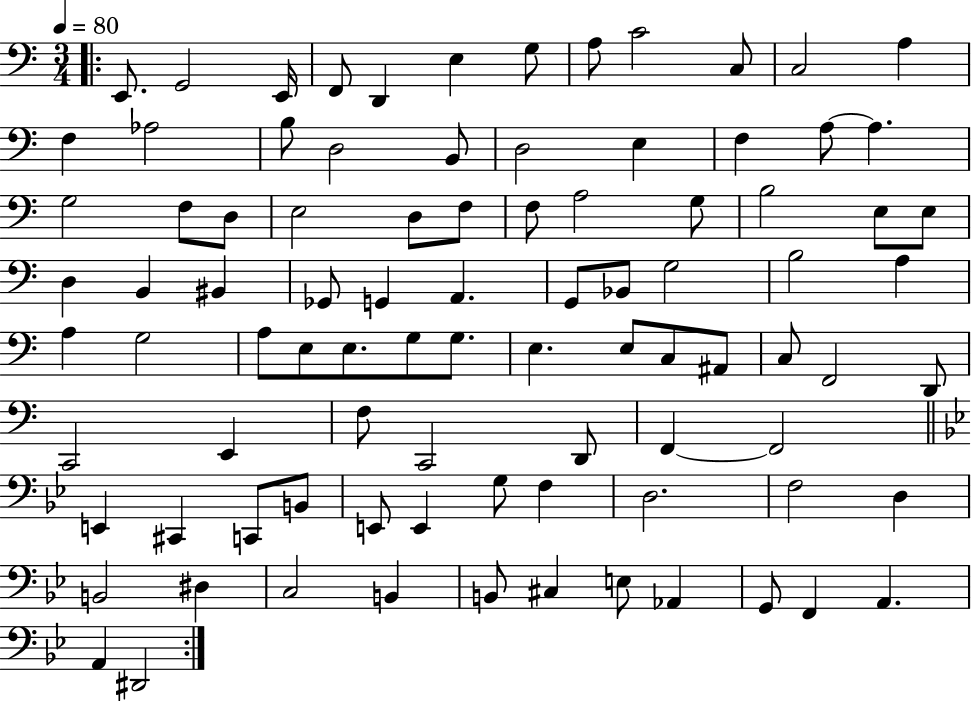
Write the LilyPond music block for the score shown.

{
  \clef bass
  \numericTimeSignature
  \time 3/4
  \key c \major
  \tempo 4 = 80
  \repeat volta 2 { \bar ".|:" e,8. g,2 e,16 | f,8 d,4 e4 g8 | a8 c'2 c8 | c2 a4 | \break f4 aes2 | b8 d2 b,8 | d2 e4 | f4 a8~ a4. | \break g2 f8 d8 | e2 d8 f8 | f8 a2 g8 | b2 e8 e8 | \break d4 b,4 bis,4 | ges,8 g,4 a,4. | g,8 bes,8 g2 | b2 a4 | \break a4 g2 | a8 e8 e8. g8 g8. | e4. e8 c8 ais,8 | c8 f,2 d,8 | \break c,2 e,4 | f8 c,2 d,8 | f,4~ f,2 | \bar "||" \break \key bes \major e,4 cis,4 c,8 b,8 | e,8 e,4 g8 f4 | d2. | f2 d4 | \break b,2 dis4 | c2 b,4 | b,8 cis4 e8 aes,4 | g,8 f,4 a,4. | \break a,4 dis,2 | }
}